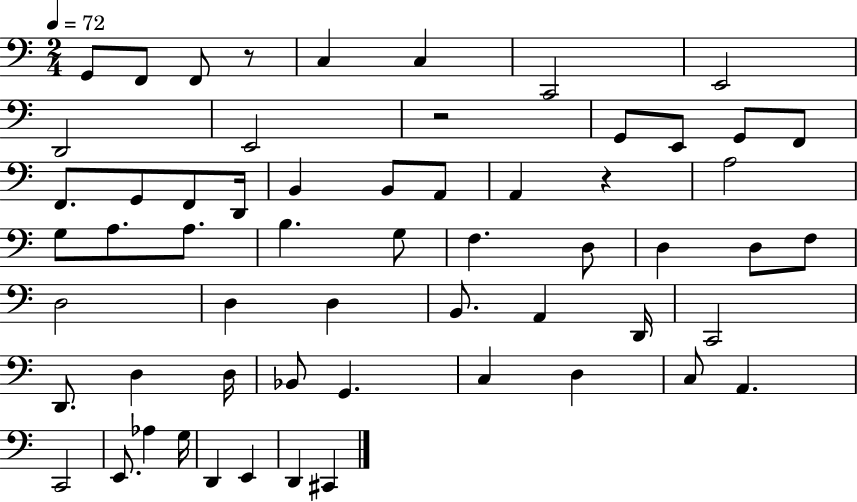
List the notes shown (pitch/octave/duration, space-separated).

G2/e F2/e F2/e R/e C3/q C3/q C2/h E2/h D2/h E2/h R/h G2/e E2/e G2/e F2/e F2/e. G2/e F2/e D2/s B2/q B2/e A2/e A2/q R/q A3/h G3/e A3/e. A3/e. B3/q. G3/e F3/q. D3/e D3/q D3/e F3/e D3/h D3/q D3/q B2/e. A2/q D2/s C2/h D2/e. D3/q D3/s Bb2/e G2/q. C3/q D3/q C3/e A2/q. C2/h E2/e. Ab3/q G3/s D2/q E2/q D2/q C#2/q